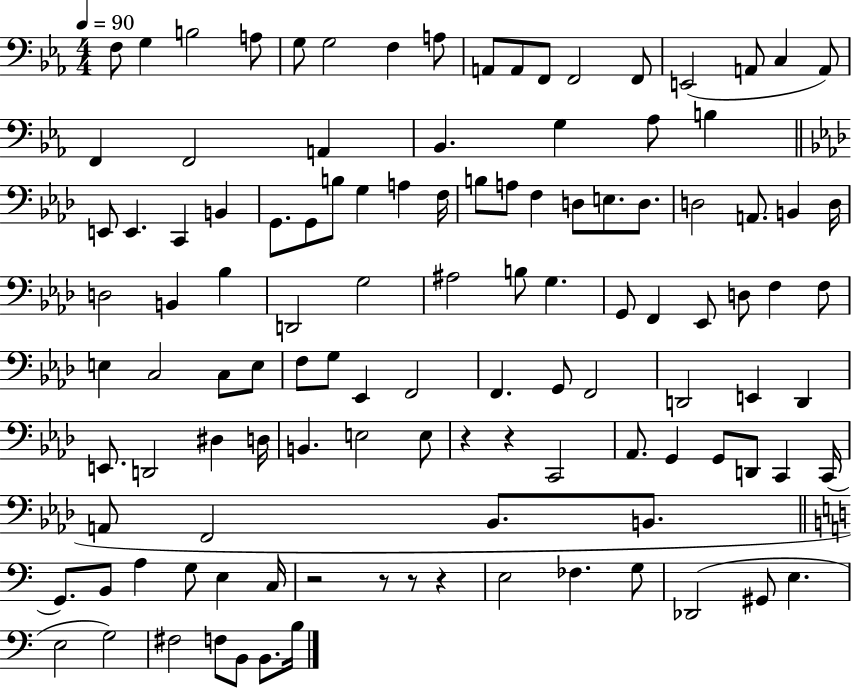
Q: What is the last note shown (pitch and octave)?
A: B3